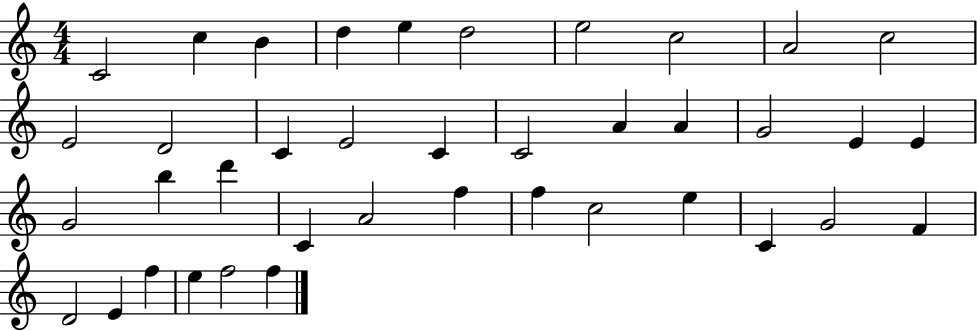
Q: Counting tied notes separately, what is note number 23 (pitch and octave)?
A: B5